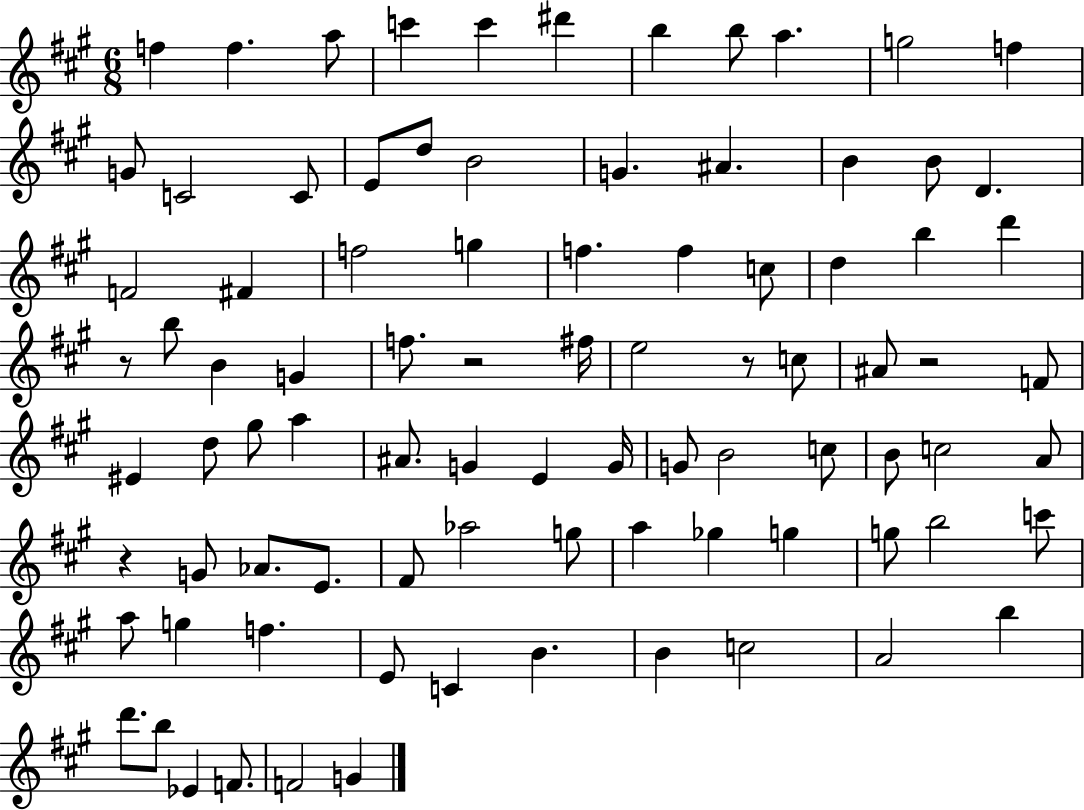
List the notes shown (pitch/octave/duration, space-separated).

F5/q F5/q. A5/e C6/q C6/q D#6/q B5/q B5/e A5/q. G5/h F5/q G4/e C4/h C4/e E4/e D5/e B4/h G4/q. A#4/q. B4/q B4/e D4/q. F4/h F#4/q F5/h G5/q F5/q. F5/q C5/e D5/q B5/q D6/q R/e B5/e B4/q G4/q F5/e. R/h F#5/s E5/h R/e C5/e A#4/e R/h F4/e E#4/q D5/e G#5/e A5/q A#4/e. G4/q E4/q G4/s G4/e B4/h C5/e B4/e C5/h A4/e R/q G4/e Ab4/e. E4/e. F#4/e Ab5/h G5/e A5/q Gb5/q G5/q G5/e B5/h C6/e A5/e G5/q F5/q. E4/e C4/q B4/q. B4/q C5/h A4/h B5/q D6/e. B5/e Eb4/q F4/e. F4/h G4/q